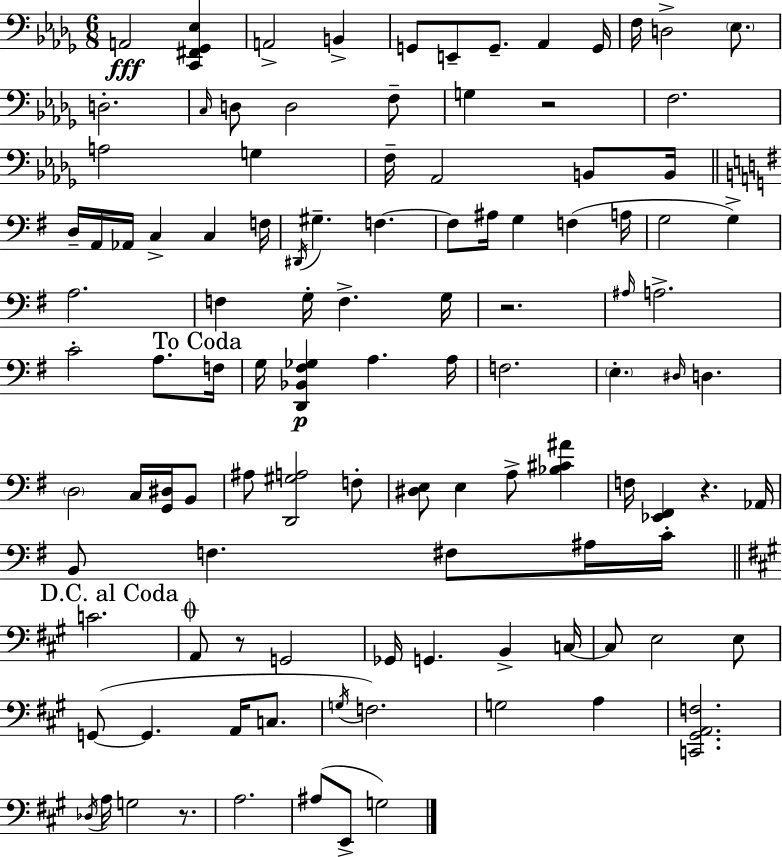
{
  \clef bass
  \numericTimeSignature
  \time 6/8
  \key bes \minor
  a,2\fff <c, fis, ges, ees>4 | a,2-> b,4-> | g,8 e,8-- g,8.-- aes,4 g,16 | f16 d2-> \parenthesize ees8. | \break d2.-. | \grace { c16 } d8 d2 f8-- | g4 r2 | f2. | \break a2 g4 | f16-- aes,2 b,8 b,16 | \bar "||" \break \key g \major d16-- a,16 aes,16 c4-> c4 f16 | \acciaccatura { dis,16 } gis4.-- f4.~ | f8 ais16 g4 f4( a16 | g2 g4->) | \break a2. | f4 g16-. f4.-> g16 | r2. | \grace { ais16 } a2.-> | \break c'2-. a8. f16 | \once \override Score.RehearsalMark.break-visibility = #begin-of-line-invisible \once \override Score.RehearsalMark.self-alignment-X = #RIGHT \mark "To Coda" g16 <d, bes, fis ges>4\p a4. a16 | f2. | \parenthesize e4.-. \grace { dis16 } d4. | \break \parenthesize d2 c16 <g, dis>16 b,8 | ais8 <d, gis a>2 f8-. | <dis e>8 e4 a8-> <bes cis' ais'>4 | f16 <ees, fis,>4 r4. aes,16 | \break b,8 f4. fis8 ais16 c'16-. | \bar "||" \break \key a \major c'2. | \once \override Score.RehearsalMark.break-visibility = #begin-of-line-invisible \once \override Score.RehearsalMark.self-alignment-X = #RIGHT \mark "D.C. al Coda" <>^\markup { \musicglyph "scripts.coda" } a,8 r8 g,2 | ges,16 g,4. b,4-> c16~ | c8 e2 e8 | \break g,8~( g,4. a,16 c8. | \acciaccatura { g16 }) f2. | g2 a4 | <c, gis, a, f>2. | \break \acciaccatura { des16 } a16 g2 r8. | a2. | ais8( e,8-> g2) | \bar "|."
}